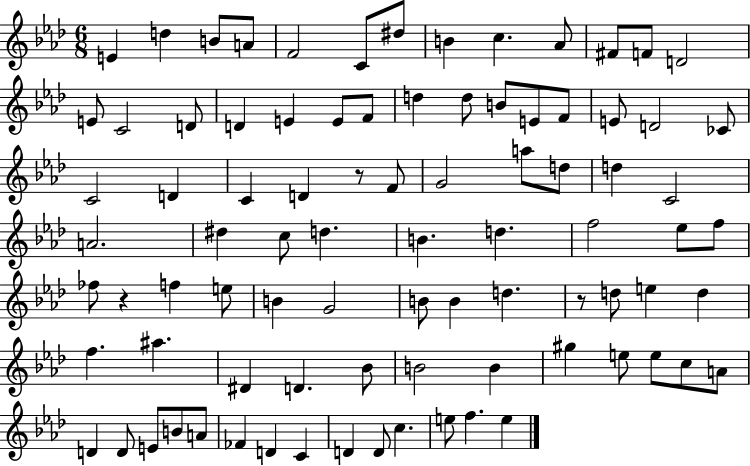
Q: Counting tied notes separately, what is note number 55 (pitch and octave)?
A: D5